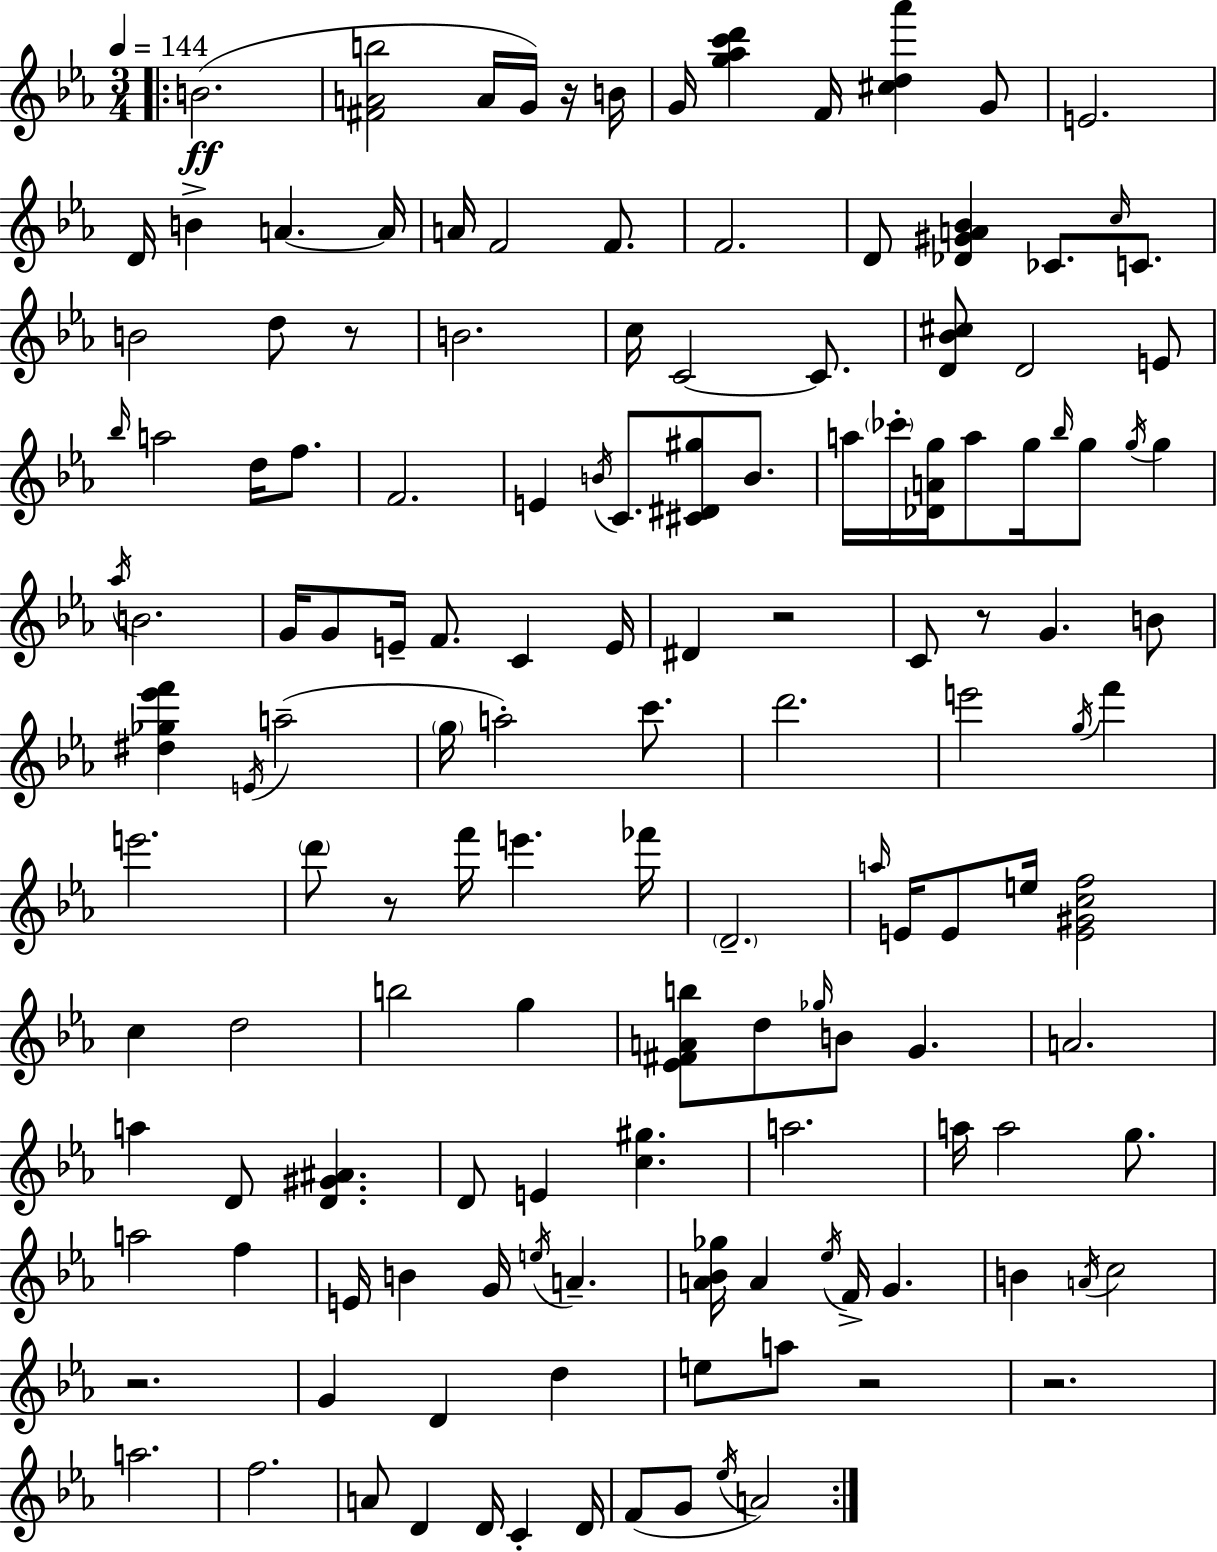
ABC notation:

X:1
T:
M:3/4
L:1/8
Q:1/4=144
K:Eb
|: (!ff!=B6 | [^F=A=b]4 =A/2 G/2) z/2 =B/2 | G/2 [gac'd']2 F/2 [^cda']2 G | =E6 |
D/2 !accent!=B2 =A3- =A/2 | =A/2 F4 F3/2 | F6 | D [_D^G=AB]2 _C3/2 {=c/2} =C3/2 |
=B4 d z | =B6 | c/2 C4- C3/2 | [DB^c] D4 =E |
{b/2} =a4 d/2 f3/2 | F6 | =E2 {/=B/2} C3/2 [^C^D^g] =B3/2 | =a/2 ._c'/2 [_D=Ag]/2 =a g/2 {b/2} g {/g/2} g2 |
{/a/2} =B6 | G/2 G !tenuto!=E/2 F3/2 C2 =E/2 | ^D2 z4 | C z G3 =B |
[^d_ge'f']2 {/=E/2} (!tenuto!=a4 | g/2 .=a4) c'3/2 | d'6 | =e'4 {/g/2} f'2 |
=e'6 | d' z f'/2 =e'3 _f'/2 | !tenuto!D6 | {=a/2} =E/2 =E =e/2 [=E^Gcf]4 |
c2 d4 | =b4 g2 | [E^F=A=b] d {_g/2} =B =G3 | =A6 |
=a2 D [D^G^A]3 | D =E2 [c^g]3 | =a6 | =a/2 =a4 g3/2 |
=a4 f2 | =E/2 =B2 G/2 {/=e/2} !tenuto!=A3 | [=AB_g]/2 =A2 {/e/2} !accent!F/2 =G3 | =B2 {/=A/2} c4 |
z6 | G2 D2 d2 | =e =a z4 | z6 |
=a6 | f6 | =A D2 D/2 .C2 D/2 | (F G {/e/2} =A4) :|